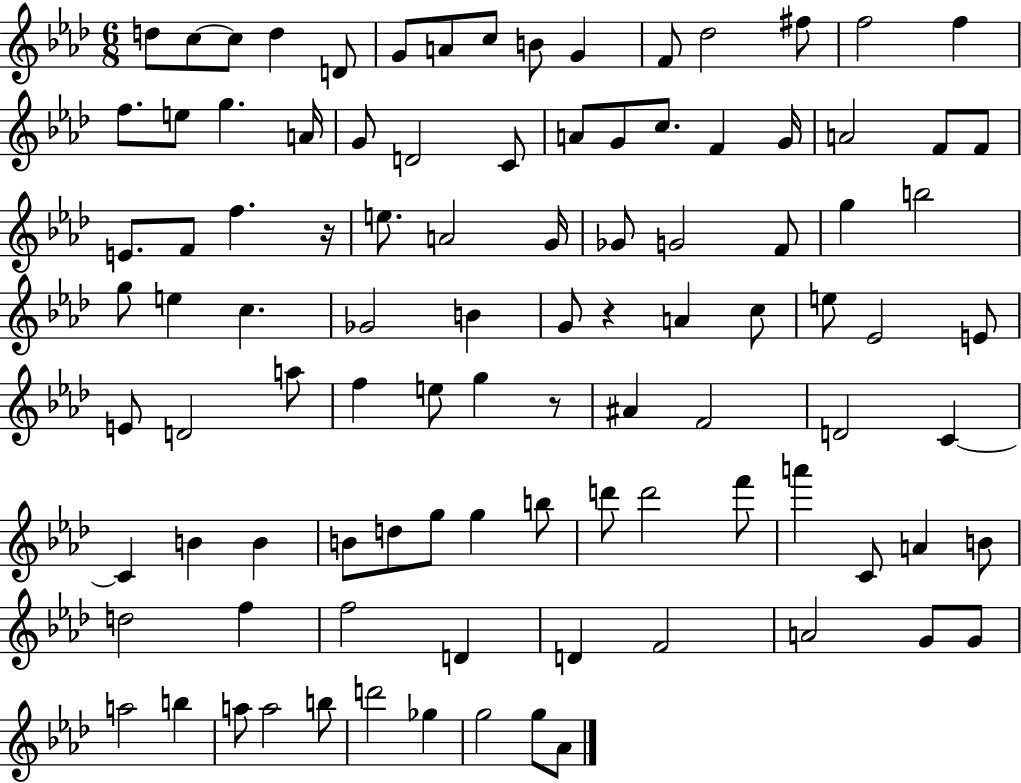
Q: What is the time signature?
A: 6/8